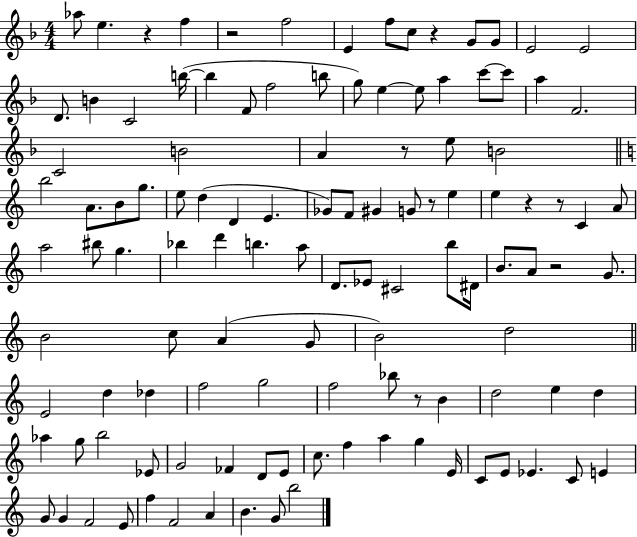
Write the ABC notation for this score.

X:1
T:
M:4/4
L:1/8
K:F
_a e3 z2 f2 | z4 f4 | E2 f c z2 G G | E4 E4 |
D3/2 =B2 C4 (=b/2- | =b2 F f4 =b | g) e2- e a2 c'- c' | a2 F6 |
C4 =B4 | A2 z e =B4 ||
K:Am
b4 A3/2 B g3/2 | e (d2 D2 E3 | _G) F ^G2 =G z e2 | e2 z2 z C2 A |
a4 ^b g3 | _b2 d'2 =b3 a | D3/2 _E ^C4 b ^D/2 | B3/2 A z4 G3/2 |
B4 c (A2 G | B4) d4 ||
K:Am
E4 d2 _d2 | f4 g4 | f4 _b z =B2 | d4 e2 d2 |
_a2 g b4 _E | G4 _F2 D E | c3/2 f2 a2 g2 E/2 | C E _E3 C =E2 |
G G2 F4 E | f2 F4 A2 | B3 G b4 |]